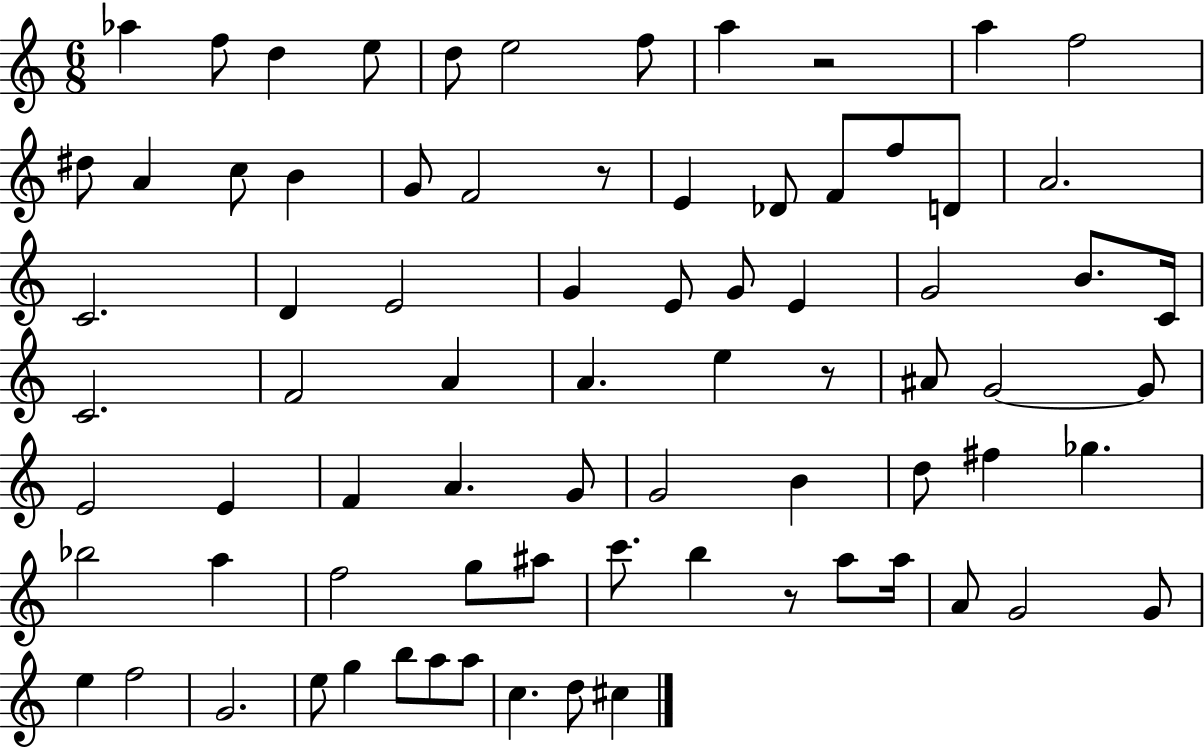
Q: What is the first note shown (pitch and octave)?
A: Ab5